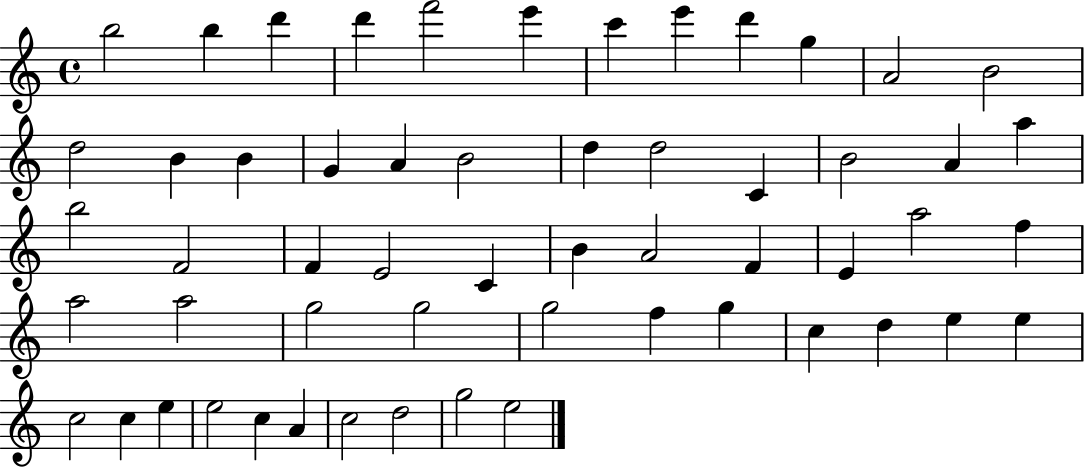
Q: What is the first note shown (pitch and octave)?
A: B5